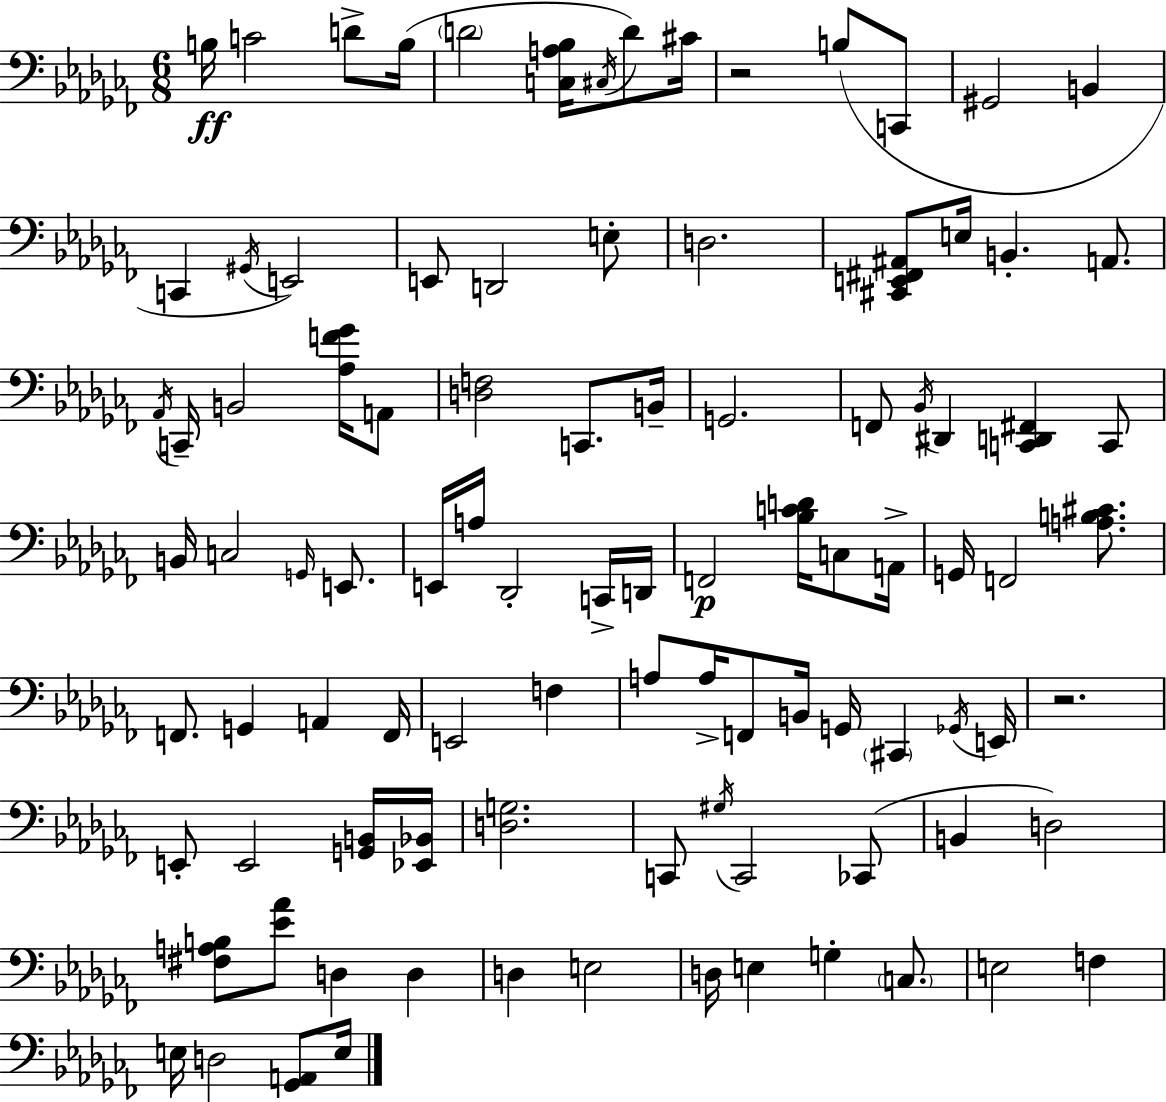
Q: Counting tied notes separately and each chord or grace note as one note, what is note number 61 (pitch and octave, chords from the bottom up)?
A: A3